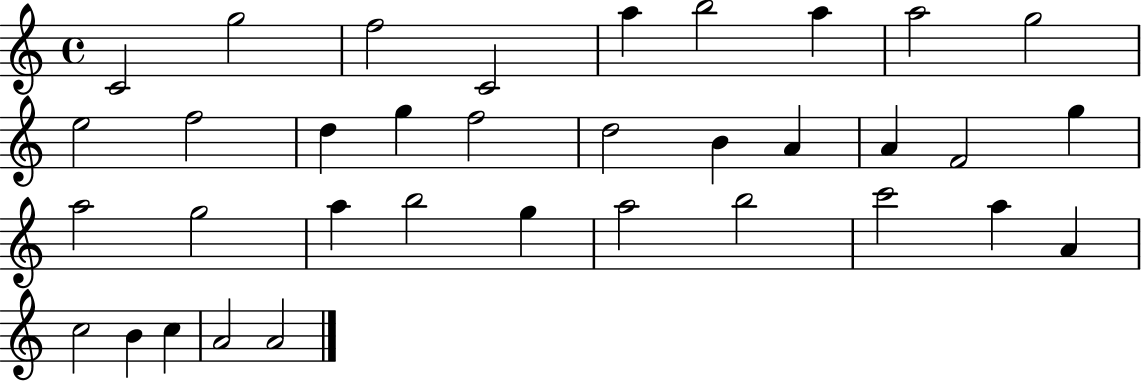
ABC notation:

X:1
T:
M:C
L:1/8
K:C
C4 g4 | f4 C4 | a2 b4 a2 | a4 g4 |
e4 f4 | d2 g2 f4 | d4 B2 A2 | A2 F4 g2 |
a4 g4 | a2 b4 g2 | a4 b4 | c'4 a2 A2 |
c4 B2 c2 | A4 A4 |]